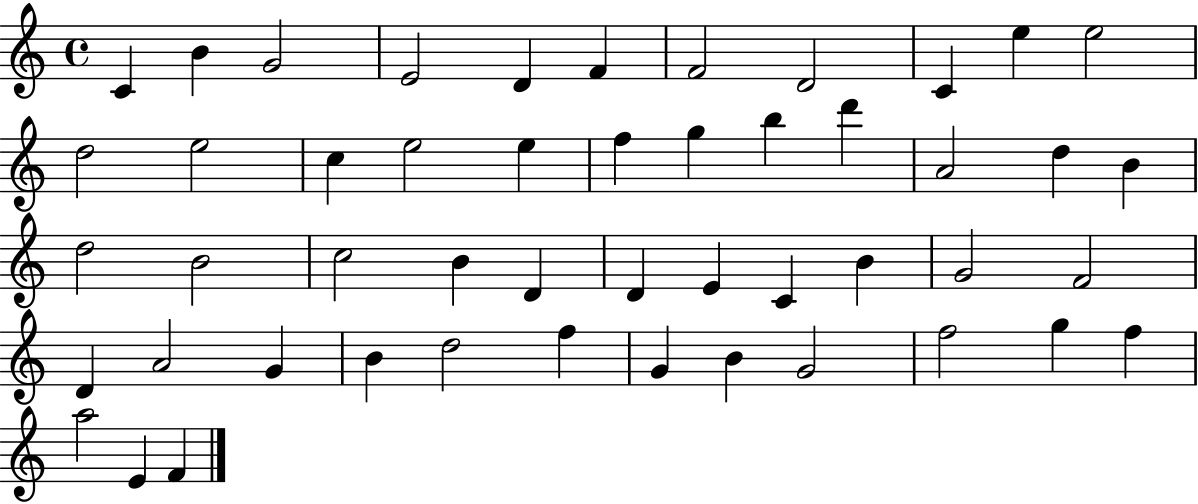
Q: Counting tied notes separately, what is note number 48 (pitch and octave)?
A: E4